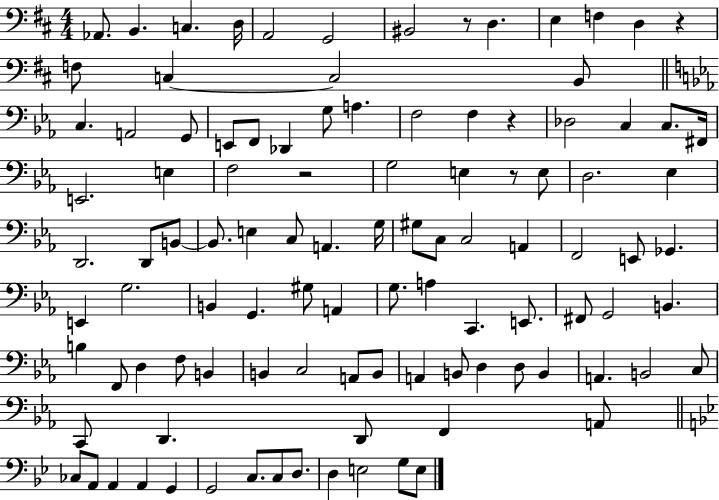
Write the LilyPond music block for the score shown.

{
  \clef bass
  \numericTimeSignature
  \time 4/4
  \key d \major
  aes,8. b,4. c4. d16 | a,2 g,2 | bis,2 r8 d4. | e4 f4 d4 r4 | \break f8 c4~ c2 b,8 | \bar "||" \break \key c \minor c4. a,2 g,8 | e,8 f,8 des,4 g8 a4. | f2 f4 r4 | des2 c4 c8. fis,16 | \break e,2. e4 | f2 r2 | g2 e4 r8 e8 | d2. ees4 | \break d,2. d,8 b,8~ | b,8. e4 c8 a,4. g16 | gis8 c8 c2 a,4 | f,2 e,8 ges,4. | \break e,4 g2. | b,4 g,4. gis8 a,4 | g8. a4 c,4. e,8. | fis,8 g,2 b,4. | \break b4 f,8 d4 f8 b,4 | b,4 c2 a,8 b,8 | a,4 b,8 d4 d8 b,4 | a,4. b,2 c8 | \break c,8 d,4. d,8 f,4 a,8 | \bar "||" \break \key bes \major ces8 a,8 a,4 a,4 g,4 | g,2 c8. c8 d8. | d4 e2 g8 e8 | \bar "|."
}